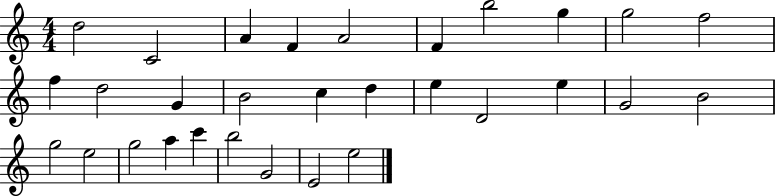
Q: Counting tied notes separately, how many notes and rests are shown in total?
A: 30